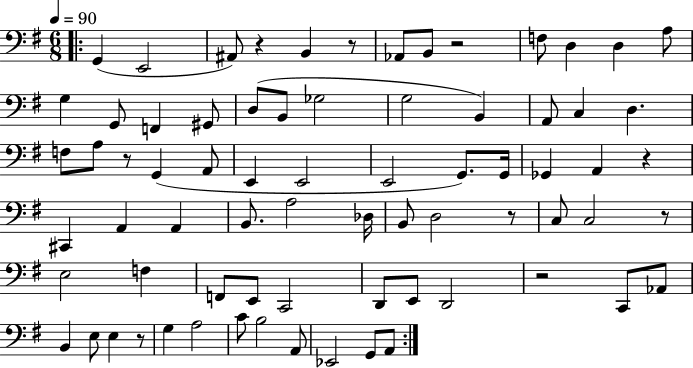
{
  \clef bass
  \numericTimeSignature
  \time 6/8
  \key g \major
  \tempo 4 = 90
  \repeat volta 2 { \bar ".|:" g,4( e,2 | ais,8) r4 b,4 r8 | aes,8 b,8 r2 | f8 d4 d4 a8 | \break g4 g,8 f,4 gis,8 | d8( b,8 ges2 | g2 b,4) | a,8 c4 d4. | \break f8 a8 r8 g,4( a,8 | e,4 e,2 | e,2 g,8.) g,16 | ges,4 a,4 r4 | \break cis,4 a,4 a,4 | b,8. a2 des16 | b,8 d2 r8 | c8 c2 r8 | \break e2 f4 | f,8 e,8 c,2 | d,8 e,8 d,2 | r2 c,8 aes,8 | \break b,4 e8 e4 r8 | g4 a2 | c'8 b2 a,8 | ees,2 g,8 a,8 | \break }
}